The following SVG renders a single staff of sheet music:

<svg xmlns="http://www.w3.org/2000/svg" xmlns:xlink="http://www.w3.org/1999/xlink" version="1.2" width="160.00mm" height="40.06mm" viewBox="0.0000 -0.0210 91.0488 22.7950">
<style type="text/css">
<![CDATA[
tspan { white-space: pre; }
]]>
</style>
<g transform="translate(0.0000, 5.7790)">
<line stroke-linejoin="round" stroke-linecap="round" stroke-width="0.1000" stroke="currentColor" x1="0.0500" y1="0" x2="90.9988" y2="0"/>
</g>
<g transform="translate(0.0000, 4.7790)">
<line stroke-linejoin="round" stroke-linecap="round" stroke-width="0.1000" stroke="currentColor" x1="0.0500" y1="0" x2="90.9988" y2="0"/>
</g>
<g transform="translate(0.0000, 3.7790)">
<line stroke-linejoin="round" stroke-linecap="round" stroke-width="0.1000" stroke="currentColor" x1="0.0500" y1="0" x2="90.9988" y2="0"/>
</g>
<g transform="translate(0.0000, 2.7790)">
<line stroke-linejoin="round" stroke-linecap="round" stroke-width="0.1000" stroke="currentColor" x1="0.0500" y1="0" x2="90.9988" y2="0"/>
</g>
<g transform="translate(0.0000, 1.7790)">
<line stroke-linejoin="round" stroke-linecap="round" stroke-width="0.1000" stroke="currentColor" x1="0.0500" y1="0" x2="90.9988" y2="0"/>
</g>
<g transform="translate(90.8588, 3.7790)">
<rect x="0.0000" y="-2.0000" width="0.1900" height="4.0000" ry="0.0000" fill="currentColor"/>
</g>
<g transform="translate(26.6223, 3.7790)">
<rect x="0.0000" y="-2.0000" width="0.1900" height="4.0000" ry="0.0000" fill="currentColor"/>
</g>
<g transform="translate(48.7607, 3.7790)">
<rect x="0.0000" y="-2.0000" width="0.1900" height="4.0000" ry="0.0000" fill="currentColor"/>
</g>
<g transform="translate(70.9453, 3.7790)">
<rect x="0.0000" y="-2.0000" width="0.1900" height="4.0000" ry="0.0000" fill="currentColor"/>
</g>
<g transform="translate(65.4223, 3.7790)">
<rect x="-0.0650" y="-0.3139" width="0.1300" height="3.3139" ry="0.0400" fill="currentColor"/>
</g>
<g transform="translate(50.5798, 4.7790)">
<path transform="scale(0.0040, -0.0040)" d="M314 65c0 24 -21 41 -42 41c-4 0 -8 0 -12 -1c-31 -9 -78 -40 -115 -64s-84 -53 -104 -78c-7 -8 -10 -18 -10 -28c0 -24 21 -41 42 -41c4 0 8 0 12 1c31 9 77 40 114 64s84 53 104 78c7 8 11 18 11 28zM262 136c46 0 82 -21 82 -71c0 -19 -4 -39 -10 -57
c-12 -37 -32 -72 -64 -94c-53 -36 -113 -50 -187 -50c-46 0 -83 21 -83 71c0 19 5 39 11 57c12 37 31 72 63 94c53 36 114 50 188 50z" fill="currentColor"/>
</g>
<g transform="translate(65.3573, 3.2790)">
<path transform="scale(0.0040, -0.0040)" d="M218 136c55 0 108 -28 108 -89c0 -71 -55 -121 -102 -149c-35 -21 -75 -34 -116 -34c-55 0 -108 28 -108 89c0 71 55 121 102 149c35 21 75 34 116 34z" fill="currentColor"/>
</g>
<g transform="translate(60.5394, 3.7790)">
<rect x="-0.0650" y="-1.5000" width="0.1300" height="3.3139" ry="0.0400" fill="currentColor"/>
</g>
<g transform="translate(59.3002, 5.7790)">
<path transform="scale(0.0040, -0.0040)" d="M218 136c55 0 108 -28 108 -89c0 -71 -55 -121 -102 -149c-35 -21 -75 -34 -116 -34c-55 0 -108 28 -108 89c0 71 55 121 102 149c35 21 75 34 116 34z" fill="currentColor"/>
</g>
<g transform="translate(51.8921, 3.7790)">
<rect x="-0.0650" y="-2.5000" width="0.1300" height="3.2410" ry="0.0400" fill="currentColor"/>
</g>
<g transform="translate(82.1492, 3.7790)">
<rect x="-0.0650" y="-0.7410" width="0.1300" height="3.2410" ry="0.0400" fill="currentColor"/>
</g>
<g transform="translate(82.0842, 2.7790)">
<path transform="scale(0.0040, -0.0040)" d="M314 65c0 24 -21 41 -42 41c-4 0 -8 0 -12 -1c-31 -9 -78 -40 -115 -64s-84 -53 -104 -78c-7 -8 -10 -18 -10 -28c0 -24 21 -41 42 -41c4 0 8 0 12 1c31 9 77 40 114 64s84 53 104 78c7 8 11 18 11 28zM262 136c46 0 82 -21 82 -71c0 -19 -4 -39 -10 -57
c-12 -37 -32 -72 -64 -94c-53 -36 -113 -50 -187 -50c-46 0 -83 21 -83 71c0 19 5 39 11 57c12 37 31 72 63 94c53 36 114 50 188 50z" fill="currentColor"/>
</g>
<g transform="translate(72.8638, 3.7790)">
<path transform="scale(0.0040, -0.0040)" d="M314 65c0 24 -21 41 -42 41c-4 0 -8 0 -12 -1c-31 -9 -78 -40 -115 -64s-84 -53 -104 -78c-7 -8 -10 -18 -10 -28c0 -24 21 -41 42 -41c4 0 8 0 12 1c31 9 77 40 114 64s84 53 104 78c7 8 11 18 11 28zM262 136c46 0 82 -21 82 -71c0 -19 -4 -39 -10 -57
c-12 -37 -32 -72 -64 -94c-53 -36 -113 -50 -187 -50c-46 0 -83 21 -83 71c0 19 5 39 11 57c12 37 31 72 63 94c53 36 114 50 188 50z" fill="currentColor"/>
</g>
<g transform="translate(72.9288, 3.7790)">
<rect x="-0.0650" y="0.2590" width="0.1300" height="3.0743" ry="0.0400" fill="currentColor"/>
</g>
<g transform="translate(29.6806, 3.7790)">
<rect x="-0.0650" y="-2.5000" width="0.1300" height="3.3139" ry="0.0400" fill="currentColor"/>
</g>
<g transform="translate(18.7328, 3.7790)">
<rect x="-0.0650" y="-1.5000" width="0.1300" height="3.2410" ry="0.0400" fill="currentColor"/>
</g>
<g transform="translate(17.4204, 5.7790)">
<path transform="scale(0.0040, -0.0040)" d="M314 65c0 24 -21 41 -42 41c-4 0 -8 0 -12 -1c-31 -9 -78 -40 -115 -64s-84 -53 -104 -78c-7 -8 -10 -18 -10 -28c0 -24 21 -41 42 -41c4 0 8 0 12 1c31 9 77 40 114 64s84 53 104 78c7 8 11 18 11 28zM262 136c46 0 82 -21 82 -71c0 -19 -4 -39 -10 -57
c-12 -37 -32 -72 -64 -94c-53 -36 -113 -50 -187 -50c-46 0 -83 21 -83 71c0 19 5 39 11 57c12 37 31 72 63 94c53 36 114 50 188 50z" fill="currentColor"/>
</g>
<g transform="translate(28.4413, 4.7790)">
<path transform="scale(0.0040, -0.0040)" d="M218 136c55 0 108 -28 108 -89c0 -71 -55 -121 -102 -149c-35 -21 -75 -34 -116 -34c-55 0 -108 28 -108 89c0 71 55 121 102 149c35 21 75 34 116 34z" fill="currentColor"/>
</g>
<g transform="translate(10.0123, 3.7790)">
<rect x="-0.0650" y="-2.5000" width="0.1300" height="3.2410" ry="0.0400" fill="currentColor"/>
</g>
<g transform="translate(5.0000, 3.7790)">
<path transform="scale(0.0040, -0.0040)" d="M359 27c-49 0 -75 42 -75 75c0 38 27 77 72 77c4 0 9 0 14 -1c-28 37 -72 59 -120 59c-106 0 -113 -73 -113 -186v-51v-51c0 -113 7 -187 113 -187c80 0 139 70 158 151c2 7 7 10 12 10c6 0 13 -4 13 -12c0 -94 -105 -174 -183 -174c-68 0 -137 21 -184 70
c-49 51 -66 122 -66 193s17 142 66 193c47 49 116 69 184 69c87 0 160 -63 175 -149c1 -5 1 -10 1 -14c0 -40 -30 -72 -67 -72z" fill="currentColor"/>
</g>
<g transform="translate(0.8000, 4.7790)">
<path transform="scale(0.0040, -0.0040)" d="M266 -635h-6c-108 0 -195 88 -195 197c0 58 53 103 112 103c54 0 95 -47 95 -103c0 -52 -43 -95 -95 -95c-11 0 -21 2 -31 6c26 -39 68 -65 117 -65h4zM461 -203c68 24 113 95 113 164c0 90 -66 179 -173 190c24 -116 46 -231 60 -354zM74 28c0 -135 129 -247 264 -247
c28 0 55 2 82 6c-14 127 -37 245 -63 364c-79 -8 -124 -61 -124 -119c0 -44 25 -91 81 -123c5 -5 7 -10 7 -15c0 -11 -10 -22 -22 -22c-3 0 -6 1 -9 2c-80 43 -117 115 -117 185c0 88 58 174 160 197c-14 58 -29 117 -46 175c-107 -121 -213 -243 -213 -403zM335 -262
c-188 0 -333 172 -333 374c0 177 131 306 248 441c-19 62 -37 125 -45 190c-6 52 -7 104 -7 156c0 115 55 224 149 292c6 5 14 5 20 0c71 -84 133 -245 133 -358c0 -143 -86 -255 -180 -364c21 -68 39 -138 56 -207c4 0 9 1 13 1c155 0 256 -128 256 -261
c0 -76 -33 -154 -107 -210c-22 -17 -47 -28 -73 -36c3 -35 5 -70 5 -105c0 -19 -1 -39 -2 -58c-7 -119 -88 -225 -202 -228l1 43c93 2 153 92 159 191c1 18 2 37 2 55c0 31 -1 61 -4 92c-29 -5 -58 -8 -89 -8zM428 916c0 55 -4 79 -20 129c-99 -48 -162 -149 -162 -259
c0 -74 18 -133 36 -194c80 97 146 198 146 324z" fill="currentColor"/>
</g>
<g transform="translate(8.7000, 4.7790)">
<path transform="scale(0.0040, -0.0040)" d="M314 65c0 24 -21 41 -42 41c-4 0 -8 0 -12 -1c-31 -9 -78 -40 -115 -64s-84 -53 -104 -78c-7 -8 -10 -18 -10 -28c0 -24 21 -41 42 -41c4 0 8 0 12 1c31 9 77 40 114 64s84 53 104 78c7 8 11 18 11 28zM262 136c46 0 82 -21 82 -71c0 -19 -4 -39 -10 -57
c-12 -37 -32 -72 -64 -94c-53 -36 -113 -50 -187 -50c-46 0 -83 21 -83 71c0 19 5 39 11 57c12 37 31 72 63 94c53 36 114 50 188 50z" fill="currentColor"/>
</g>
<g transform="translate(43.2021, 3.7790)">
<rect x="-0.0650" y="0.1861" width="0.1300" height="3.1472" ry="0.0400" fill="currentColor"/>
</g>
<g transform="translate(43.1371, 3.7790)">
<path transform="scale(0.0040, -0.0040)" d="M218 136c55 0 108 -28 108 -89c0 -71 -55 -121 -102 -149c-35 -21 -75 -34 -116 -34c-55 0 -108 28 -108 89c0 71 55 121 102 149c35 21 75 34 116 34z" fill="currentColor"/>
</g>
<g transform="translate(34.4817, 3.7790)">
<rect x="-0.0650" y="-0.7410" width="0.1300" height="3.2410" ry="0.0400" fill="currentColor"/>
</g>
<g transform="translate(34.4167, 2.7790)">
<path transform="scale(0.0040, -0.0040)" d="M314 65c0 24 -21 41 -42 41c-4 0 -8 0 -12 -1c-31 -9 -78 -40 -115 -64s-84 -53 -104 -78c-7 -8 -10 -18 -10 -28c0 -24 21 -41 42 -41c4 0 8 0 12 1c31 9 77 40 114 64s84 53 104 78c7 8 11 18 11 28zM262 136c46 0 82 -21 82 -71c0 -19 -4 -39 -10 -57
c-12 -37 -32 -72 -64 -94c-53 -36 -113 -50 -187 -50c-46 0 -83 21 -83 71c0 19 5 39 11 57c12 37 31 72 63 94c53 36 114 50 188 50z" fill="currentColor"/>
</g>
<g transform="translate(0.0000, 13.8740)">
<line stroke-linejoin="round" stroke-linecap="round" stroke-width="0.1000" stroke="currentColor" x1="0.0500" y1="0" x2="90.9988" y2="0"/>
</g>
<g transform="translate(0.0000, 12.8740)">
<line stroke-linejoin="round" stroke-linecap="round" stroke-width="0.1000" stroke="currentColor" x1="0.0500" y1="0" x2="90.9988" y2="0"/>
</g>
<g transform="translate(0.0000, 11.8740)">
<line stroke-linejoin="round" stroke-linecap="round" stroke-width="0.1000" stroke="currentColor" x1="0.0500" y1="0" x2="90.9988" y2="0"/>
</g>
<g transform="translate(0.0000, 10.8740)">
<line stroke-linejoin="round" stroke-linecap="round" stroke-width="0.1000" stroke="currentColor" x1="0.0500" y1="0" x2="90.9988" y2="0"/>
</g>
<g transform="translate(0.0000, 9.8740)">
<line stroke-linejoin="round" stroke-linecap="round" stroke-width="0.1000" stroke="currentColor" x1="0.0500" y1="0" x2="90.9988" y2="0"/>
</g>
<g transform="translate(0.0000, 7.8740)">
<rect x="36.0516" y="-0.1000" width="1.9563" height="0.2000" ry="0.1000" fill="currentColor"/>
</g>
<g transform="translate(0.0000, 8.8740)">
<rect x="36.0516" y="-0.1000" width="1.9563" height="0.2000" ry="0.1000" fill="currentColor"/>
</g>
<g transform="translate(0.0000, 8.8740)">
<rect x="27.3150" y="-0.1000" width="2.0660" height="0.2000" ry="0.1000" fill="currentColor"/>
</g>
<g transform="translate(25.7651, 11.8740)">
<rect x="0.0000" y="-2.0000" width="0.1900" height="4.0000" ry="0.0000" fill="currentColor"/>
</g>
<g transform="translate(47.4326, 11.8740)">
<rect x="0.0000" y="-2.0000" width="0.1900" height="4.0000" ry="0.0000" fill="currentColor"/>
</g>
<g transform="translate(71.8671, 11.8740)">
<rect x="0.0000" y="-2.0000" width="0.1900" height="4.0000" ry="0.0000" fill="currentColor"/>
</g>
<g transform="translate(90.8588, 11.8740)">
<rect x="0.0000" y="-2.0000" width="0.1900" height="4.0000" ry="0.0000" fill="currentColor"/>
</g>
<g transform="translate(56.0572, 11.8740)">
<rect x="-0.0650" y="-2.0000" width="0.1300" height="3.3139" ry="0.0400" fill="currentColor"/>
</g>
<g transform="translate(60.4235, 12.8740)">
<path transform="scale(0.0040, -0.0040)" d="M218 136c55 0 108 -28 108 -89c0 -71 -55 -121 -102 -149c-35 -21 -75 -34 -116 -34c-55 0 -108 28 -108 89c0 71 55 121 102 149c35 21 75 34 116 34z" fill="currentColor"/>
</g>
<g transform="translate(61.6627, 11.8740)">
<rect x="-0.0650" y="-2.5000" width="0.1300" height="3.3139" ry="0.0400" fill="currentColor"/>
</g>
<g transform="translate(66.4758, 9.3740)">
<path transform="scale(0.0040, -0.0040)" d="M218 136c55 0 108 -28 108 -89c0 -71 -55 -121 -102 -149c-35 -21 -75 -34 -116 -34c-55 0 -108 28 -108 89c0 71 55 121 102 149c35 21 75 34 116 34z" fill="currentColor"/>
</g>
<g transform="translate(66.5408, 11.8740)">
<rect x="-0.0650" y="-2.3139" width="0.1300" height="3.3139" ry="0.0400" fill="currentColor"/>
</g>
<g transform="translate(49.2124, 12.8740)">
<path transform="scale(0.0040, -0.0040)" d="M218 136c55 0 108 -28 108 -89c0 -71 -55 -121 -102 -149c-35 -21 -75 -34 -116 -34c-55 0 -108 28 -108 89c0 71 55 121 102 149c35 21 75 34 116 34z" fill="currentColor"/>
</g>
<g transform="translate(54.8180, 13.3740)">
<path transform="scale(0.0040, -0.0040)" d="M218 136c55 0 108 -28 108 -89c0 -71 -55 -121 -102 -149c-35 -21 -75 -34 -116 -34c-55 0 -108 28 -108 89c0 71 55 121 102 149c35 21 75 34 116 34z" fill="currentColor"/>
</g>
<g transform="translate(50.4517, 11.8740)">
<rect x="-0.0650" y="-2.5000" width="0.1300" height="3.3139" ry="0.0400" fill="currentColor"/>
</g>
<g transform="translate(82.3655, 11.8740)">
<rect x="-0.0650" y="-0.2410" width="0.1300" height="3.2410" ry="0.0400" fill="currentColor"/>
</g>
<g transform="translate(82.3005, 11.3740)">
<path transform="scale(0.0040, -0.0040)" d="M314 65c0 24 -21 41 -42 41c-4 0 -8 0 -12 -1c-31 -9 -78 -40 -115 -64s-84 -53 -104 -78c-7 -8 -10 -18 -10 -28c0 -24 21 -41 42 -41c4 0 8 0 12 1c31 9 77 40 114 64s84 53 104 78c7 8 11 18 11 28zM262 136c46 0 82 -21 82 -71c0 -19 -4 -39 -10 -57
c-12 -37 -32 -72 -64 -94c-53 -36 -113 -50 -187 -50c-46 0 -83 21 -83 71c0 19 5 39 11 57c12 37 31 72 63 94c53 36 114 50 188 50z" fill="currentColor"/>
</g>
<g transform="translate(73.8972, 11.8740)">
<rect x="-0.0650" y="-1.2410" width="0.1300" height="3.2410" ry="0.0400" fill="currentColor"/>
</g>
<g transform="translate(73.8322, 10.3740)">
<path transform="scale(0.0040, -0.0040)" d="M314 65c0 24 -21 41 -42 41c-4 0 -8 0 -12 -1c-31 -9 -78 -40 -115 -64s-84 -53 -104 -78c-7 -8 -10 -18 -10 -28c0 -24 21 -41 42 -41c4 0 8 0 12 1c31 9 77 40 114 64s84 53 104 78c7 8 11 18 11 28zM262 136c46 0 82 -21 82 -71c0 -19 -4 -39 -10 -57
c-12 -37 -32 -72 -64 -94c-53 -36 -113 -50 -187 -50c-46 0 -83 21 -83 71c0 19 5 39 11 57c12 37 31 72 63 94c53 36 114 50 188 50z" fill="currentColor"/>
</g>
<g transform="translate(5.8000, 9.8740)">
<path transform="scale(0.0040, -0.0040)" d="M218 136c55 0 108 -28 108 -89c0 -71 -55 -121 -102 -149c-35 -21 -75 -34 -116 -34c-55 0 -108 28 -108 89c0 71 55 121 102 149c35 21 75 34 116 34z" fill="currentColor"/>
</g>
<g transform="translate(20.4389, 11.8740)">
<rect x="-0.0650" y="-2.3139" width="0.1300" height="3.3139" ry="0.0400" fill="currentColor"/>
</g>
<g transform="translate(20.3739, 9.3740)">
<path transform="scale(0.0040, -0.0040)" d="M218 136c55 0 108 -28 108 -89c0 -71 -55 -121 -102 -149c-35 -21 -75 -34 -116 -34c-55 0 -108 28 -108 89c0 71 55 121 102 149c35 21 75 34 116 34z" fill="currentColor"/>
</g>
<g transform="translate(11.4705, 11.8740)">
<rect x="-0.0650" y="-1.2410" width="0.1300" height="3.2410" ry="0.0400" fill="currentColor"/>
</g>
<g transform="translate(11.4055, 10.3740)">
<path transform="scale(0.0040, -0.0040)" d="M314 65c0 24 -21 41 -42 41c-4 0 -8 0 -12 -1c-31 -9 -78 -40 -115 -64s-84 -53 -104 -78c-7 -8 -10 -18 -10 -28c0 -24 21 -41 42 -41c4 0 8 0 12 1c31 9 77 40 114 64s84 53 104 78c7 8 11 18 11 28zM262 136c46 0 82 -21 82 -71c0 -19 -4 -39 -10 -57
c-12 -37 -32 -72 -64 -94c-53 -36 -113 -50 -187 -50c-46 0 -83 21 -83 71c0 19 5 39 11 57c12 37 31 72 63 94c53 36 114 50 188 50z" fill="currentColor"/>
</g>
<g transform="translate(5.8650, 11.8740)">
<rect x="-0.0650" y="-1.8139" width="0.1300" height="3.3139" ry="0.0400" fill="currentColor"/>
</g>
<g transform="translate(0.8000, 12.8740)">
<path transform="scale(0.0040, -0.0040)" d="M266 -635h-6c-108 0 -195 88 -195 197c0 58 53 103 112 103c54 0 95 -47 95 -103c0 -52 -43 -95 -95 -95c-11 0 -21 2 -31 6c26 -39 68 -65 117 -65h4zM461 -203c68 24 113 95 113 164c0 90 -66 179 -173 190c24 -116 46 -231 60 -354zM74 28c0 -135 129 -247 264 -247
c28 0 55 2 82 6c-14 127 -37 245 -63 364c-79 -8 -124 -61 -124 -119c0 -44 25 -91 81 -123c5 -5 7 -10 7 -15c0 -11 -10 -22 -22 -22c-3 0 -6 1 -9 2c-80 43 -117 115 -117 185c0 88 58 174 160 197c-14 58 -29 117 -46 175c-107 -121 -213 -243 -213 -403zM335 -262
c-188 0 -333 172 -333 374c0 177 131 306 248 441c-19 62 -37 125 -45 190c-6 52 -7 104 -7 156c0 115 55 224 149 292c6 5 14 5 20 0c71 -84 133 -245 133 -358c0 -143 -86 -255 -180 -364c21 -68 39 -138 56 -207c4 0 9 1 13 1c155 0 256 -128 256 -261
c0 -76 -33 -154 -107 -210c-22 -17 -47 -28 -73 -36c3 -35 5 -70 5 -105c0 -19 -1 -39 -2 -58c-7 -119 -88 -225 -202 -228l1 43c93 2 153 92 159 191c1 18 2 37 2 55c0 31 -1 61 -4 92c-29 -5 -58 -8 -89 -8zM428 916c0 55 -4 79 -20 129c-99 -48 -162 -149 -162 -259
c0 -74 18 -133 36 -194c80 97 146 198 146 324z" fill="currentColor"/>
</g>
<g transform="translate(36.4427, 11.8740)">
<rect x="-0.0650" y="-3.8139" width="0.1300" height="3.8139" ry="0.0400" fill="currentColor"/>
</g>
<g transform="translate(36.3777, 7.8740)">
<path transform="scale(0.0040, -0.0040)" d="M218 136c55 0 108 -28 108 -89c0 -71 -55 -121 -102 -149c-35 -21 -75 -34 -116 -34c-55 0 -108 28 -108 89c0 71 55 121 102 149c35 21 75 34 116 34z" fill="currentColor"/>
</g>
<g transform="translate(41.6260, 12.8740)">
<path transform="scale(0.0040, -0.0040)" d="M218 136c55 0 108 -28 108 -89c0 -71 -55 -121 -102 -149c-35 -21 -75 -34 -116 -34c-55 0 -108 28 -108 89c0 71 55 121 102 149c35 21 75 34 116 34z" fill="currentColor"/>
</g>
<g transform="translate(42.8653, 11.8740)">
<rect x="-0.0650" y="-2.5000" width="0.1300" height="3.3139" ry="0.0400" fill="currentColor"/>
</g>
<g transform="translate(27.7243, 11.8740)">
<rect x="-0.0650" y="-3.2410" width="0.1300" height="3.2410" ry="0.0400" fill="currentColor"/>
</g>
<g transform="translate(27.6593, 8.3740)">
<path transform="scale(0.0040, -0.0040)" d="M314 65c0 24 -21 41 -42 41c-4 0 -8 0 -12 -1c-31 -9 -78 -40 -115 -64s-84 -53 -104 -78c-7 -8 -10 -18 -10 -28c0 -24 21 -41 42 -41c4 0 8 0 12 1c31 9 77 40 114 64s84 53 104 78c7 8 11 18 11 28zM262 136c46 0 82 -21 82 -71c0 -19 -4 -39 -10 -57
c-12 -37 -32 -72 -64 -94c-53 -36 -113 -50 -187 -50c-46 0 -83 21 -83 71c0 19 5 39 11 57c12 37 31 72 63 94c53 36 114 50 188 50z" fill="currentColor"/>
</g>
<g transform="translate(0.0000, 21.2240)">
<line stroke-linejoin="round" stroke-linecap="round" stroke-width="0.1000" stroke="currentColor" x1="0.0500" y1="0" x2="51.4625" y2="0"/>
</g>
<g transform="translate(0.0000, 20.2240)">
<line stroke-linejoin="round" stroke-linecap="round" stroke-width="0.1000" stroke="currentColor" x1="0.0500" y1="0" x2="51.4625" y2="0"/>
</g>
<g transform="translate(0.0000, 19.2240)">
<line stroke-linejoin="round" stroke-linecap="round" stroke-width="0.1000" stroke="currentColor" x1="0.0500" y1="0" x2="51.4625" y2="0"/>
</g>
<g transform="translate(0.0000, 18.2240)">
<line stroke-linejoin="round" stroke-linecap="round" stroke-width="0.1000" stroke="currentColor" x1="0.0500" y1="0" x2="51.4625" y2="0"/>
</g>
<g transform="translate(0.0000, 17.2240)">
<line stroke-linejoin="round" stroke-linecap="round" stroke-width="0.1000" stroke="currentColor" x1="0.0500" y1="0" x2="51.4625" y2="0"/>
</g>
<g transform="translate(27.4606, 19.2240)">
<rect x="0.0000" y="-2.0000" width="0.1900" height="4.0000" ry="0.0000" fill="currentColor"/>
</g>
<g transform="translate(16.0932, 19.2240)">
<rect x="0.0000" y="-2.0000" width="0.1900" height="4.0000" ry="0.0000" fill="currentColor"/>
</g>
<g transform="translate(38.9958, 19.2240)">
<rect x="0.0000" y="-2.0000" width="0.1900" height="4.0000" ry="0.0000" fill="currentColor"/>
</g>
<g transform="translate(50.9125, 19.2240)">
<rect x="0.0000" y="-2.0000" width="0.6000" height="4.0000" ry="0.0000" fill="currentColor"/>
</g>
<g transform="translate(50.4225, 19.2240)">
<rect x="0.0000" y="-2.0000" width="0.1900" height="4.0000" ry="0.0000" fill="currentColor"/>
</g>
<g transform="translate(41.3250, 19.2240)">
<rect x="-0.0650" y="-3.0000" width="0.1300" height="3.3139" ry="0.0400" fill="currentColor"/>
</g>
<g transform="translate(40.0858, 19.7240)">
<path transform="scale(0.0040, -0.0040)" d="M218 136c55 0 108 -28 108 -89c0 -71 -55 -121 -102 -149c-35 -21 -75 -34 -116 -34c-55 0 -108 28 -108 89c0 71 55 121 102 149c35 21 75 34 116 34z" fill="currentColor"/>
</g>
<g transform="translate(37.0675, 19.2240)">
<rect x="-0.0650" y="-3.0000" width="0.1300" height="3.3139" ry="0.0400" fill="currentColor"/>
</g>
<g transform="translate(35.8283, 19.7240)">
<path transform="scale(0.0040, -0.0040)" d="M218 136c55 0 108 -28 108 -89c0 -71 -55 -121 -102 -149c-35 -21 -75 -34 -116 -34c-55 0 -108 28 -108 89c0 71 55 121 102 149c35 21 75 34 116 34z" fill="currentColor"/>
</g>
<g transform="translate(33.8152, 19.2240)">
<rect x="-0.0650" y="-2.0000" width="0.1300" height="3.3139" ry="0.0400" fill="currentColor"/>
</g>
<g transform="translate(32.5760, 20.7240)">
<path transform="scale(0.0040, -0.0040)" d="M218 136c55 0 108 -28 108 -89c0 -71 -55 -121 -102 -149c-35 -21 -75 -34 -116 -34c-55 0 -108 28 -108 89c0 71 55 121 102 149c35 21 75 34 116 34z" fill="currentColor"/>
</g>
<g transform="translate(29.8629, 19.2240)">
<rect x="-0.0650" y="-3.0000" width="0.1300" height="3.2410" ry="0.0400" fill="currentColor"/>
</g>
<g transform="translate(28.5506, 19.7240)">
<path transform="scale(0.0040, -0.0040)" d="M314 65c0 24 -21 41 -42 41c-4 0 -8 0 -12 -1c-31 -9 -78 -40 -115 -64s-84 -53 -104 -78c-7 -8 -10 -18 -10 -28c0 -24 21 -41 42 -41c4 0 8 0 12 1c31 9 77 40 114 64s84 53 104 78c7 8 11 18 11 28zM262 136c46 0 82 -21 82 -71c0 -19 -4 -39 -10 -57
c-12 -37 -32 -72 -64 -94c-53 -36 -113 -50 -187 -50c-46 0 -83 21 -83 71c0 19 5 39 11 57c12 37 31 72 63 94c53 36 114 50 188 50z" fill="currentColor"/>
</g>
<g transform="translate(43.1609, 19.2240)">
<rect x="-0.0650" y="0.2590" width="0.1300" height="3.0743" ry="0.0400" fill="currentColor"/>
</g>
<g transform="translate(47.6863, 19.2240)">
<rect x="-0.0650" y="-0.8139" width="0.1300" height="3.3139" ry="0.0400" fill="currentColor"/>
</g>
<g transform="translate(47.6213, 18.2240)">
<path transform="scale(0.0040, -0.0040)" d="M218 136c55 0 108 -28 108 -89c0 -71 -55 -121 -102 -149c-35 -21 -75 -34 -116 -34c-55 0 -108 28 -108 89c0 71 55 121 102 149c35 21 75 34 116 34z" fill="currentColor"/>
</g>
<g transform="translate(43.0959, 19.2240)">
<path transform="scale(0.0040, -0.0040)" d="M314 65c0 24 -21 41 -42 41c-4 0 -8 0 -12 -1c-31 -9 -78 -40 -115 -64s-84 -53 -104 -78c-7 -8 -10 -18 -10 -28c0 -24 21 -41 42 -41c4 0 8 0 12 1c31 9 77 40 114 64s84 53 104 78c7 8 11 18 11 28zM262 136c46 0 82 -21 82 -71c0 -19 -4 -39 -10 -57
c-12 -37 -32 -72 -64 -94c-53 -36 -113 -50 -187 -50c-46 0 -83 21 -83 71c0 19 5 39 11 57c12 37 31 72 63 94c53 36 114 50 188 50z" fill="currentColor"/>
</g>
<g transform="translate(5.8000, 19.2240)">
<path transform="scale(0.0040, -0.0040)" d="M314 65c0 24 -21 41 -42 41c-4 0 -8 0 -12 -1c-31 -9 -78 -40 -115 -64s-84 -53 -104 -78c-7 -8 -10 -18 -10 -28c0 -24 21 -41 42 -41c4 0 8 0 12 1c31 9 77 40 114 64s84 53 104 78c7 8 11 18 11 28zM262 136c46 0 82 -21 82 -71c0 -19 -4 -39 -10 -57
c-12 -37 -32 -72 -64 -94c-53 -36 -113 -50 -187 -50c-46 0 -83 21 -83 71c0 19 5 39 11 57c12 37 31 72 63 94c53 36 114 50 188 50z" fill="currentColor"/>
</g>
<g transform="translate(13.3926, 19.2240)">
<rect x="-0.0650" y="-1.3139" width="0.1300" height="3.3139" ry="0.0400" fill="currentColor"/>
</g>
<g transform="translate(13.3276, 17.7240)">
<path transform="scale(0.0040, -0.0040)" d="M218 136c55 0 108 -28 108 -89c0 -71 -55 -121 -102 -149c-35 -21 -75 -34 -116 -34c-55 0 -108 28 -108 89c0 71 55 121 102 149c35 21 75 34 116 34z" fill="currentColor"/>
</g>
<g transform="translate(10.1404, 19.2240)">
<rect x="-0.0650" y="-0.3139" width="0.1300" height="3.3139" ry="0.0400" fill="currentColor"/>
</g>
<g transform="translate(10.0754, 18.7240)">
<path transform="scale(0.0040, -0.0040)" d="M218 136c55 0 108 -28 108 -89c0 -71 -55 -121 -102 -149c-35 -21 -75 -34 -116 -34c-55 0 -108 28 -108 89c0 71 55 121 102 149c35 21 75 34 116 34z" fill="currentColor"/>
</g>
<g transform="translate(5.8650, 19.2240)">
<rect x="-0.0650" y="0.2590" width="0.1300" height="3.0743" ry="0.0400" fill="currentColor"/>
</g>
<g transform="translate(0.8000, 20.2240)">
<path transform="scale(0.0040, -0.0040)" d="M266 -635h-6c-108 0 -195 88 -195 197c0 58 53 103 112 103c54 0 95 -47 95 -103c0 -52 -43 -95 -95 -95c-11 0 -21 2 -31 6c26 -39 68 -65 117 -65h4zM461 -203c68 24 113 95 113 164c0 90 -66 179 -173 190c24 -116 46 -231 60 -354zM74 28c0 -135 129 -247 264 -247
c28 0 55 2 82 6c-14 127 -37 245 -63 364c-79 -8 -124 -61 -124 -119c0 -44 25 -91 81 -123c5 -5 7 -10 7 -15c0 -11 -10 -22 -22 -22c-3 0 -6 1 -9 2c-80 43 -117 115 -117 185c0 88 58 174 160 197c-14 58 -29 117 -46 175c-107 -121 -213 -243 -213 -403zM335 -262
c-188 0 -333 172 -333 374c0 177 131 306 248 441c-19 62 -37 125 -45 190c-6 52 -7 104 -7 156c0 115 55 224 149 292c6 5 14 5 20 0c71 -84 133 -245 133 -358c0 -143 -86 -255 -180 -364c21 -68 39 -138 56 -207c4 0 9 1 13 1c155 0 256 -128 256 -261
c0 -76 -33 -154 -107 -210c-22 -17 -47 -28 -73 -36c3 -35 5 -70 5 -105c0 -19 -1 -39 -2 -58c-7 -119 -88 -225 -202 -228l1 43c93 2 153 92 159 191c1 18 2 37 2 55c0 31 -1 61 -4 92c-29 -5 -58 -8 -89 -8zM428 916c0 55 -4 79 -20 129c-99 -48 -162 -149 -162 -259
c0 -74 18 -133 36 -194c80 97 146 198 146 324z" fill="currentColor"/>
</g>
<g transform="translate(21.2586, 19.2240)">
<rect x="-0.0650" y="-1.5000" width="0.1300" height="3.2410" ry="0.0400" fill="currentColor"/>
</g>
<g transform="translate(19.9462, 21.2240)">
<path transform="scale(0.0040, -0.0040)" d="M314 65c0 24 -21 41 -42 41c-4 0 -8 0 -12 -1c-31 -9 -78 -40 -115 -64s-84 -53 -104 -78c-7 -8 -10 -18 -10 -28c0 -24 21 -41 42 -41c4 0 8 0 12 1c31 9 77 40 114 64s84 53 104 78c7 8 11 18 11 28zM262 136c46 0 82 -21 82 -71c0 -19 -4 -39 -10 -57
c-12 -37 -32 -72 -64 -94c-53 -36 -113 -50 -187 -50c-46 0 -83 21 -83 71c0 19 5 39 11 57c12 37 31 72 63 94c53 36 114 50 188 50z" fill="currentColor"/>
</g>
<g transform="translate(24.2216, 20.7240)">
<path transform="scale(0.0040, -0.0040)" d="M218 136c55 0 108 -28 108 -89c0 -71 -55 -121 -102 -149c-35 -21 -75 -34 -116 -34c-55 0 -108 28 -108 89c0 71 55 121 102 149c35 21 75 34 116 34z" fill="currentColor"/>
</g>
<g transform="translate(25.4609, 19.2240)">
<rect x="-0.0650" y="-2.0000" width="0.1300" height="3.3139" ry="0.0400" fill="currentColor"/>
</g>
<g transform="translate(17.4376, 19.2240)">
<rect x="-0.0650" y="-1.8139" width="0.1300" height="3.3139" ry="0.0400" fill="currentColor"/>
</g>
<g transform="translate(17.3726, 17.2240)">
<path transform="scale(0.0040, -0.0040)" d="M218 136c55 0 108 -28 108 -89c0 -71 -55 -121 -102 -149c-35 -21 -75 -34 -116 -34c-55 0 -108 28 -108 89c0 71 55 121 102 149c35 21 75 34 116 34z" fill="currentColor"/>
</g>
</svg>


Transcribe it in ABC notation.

X:1
T:
M:C
L:1/8
K:C
G4 E4 | G2 d4 B2 | G4 E2 c2 | B4 d4 |
f2 e4 g2 | b4 c'2 G2 | G2 F2 G2 g2 | e4 c4 |
B4 c2 e2 | f2 E4 F2 | A4 F2 A2 | A2 B4 d2 |]